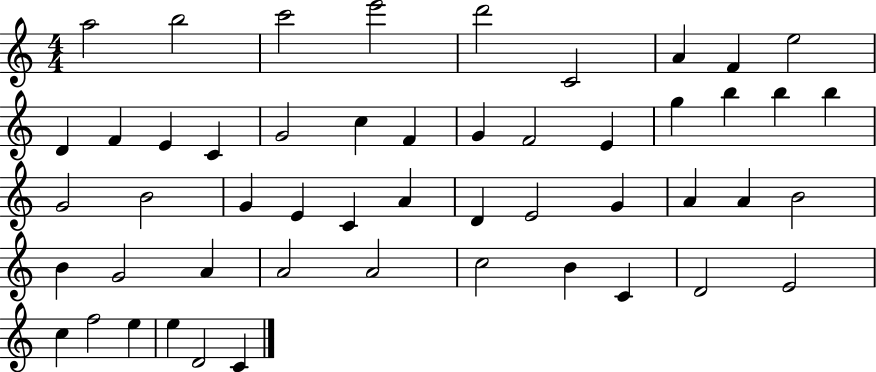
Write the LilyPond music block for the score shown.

{
  \clef treble
  \numericTimeSignature
  \time 4/4
  \key c \major
  a''2 b''2 | c'''2 e'''2 | d'''2 c'2 | a'4 f'4 e''2 | \break d'4 f'4 e'4 c'4 | g'2 c''4 f'4 | g'4 f'2 e'4 | g''4 b''4 b''4 b''4 | \break g'2 b'2 | g'4 e'4 c'4 a'4 | d'4 e'2 g'4 | a'4 a'4 b'2 | \break b'4 g'2 a'4 | a'2 a'2 | c''2 b'4 c'4 | d'2 e'2 | \break c''4 f''2 e''4 | e''4 d'2 c'4 | \bar "|."
}